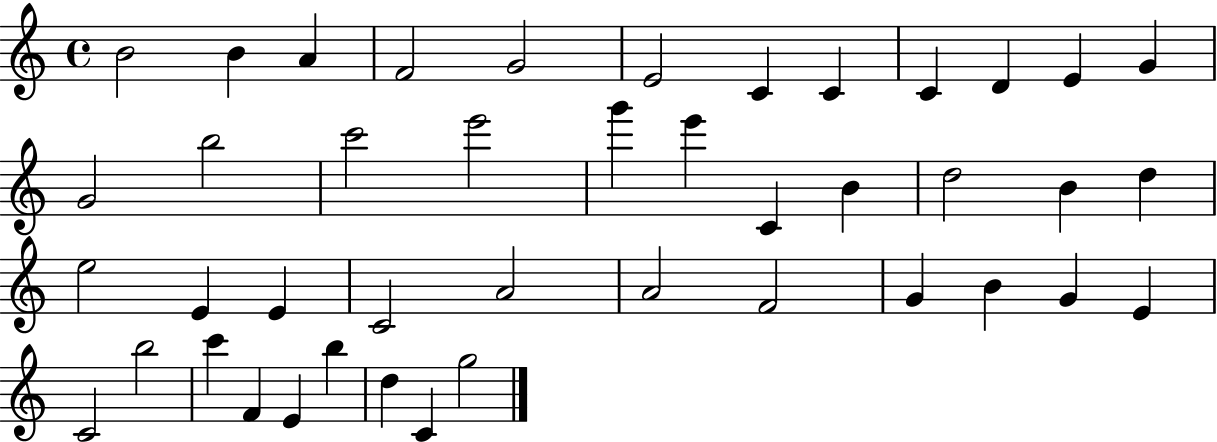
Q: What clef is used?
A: treble